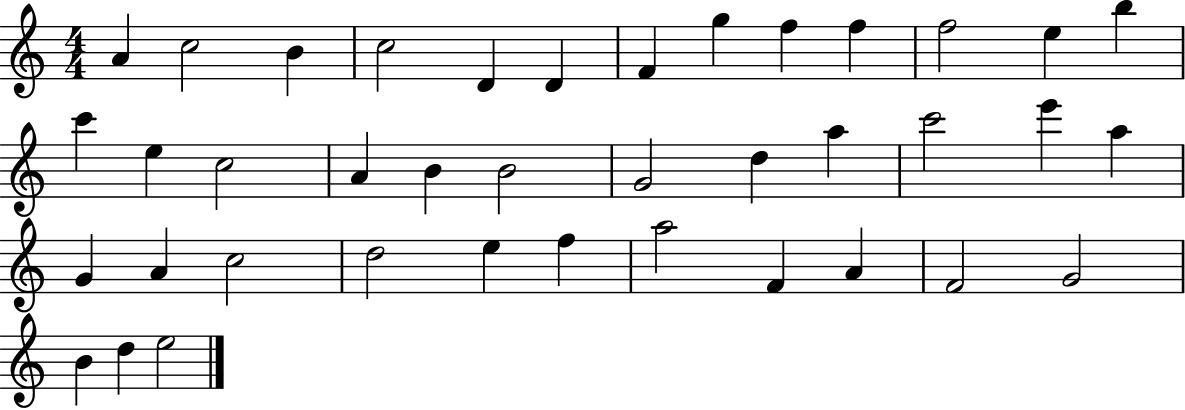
X:1
T:
M:4/4
L:1/8
K:C
A2 c4 B2 | c4 D2 D2 | F2 g2 f2 f2 | f4 e2 b2 |
c'2 e2 c4 | A2 B2 B4 | G4 d2 a2 | c'4 e'2 a2 |
G2 A2 c4 | d4 e2 f2 | a4 F2 A2 | F4 G4 |
B2 d2 e4 |]